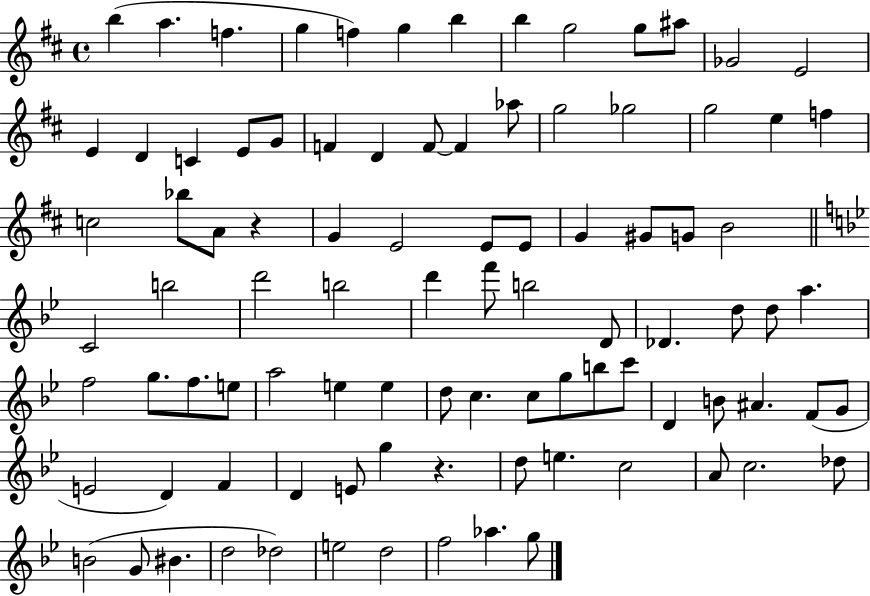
B5/q A5/q. F5/q. G5/q F5/q G5/q B5/q B5/q G5/h G5/e A#5/e Gb4/h E4/h E4/q D4/q C4/q E4/e G4/e F4/q D4/q F4/e F4/q Ab5/e G5/h Gb5/h G5/h E5/q F5/q C5/h Bb5/e A4/e R/q G4/q E4/h E4/e E4/e G4/q G#4/e G4/e B4/h C4/h B5/h D6/h B5/h D6/q F6/e B5/h D4/e Db4/q. D5/e D5/e A5/q. F5/h G5/e. F5/e. E5/e A5/h E5/q E5/q D5/e C5/q. C5/e G5/e B5/e C6/e D4/q B4/e A#4/q. F4/e G4/e E4/h D4/q F4/q D4/q E4/e G5/q R/q. D5/e E5/q. C5/h A4/e C5/h. Db5/e B4/h G4/e B#4/q. D5/h Db5/h E5/h D5/h F5/h Ab5/q. G5/e